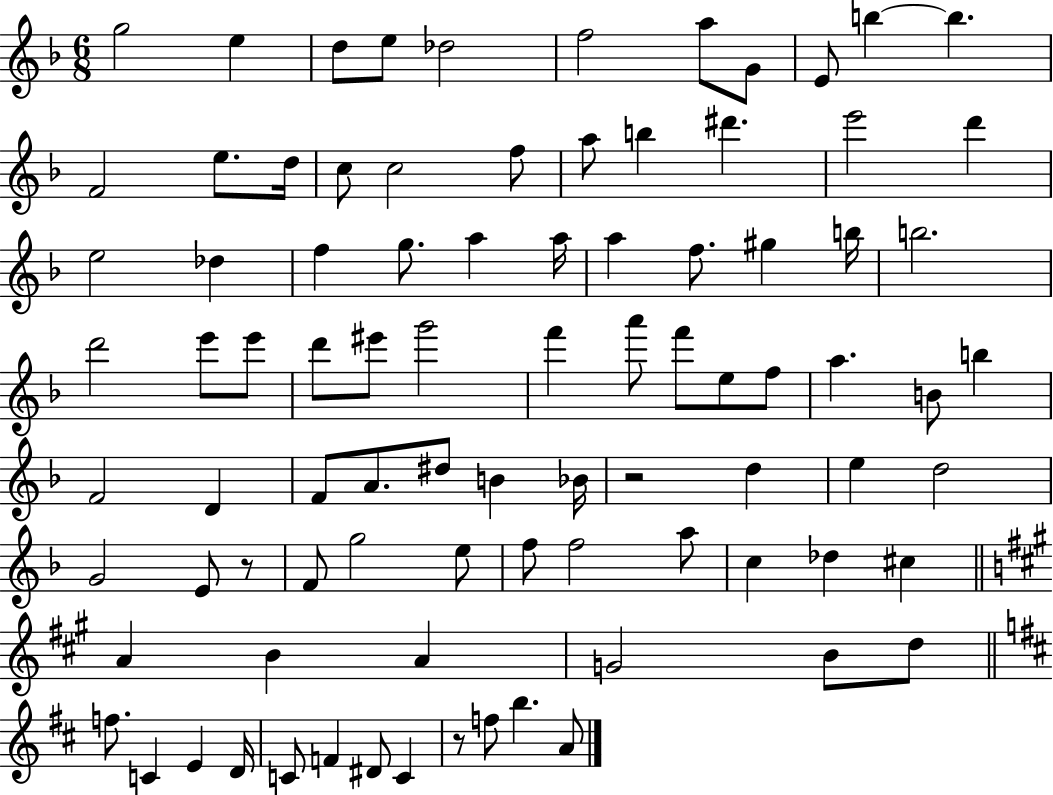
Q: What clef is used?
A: treble